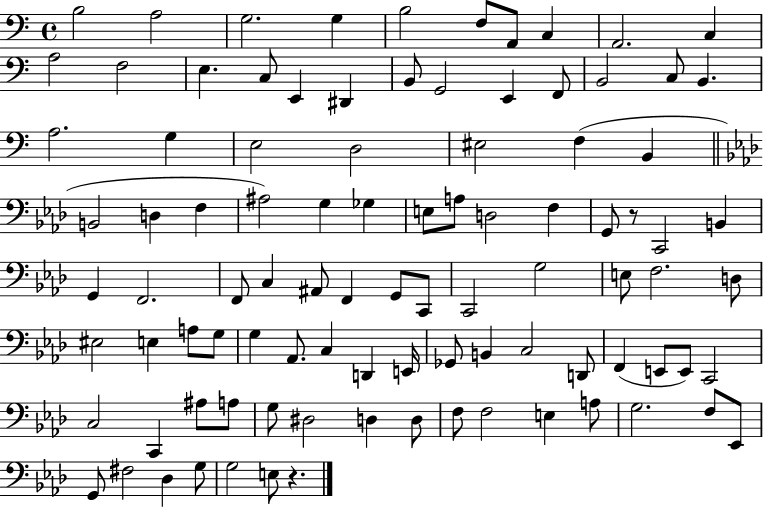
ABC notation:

X:1
T:
M:C
L:1/8
K:C clef=bass
B,4 A,4 | G,6 G,2 | B,4 F, A,, C,2 | A,,6 C,2 |
A,4 F,4 | E,3 C, E,,2 ^D,,2 | B,, G,,4 E,,2 F,, | B,,4 C, B,,3 |
A,6 G,2 | E,4 D,4 | ^E,4 (F,2 B,,2 ||
K:Ab clef=bass
=B,,4 =D,2 F,2 | ^A,4) G,2 _G,2 | =E, =A, =D,4 F,2 | G,, z C,,4 =B,,2 |
G,,2 F,,6 | F,, C,2 ^A,, F,,2 G,, C,, | C,,4 G,4 | =E, F,6 =D, |
^E,4 =E,2 =A, G, | G,2 A,,3/2 C,2 =D,,2 =E,,/2 | _G,, =B,,2 C,4 =D,, | (F,,2 =E,, =E,,) C,,4 |
C,4 C,,2 ^A, =A, | G, ^D,4 =D,2 =D, | F, F,4 =E,2 =A, | G,6 F, E,, |
G,, ^F,4 D,2 G, | G,4 =E, z3 |]